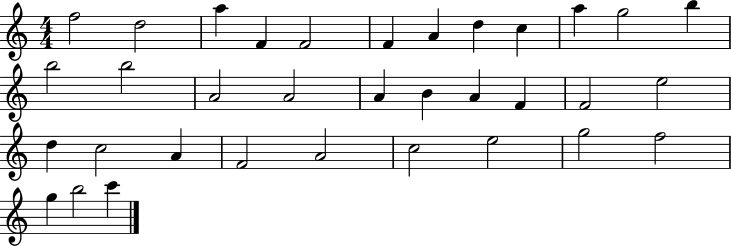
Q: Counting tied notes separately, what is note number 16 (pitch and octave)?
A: A4